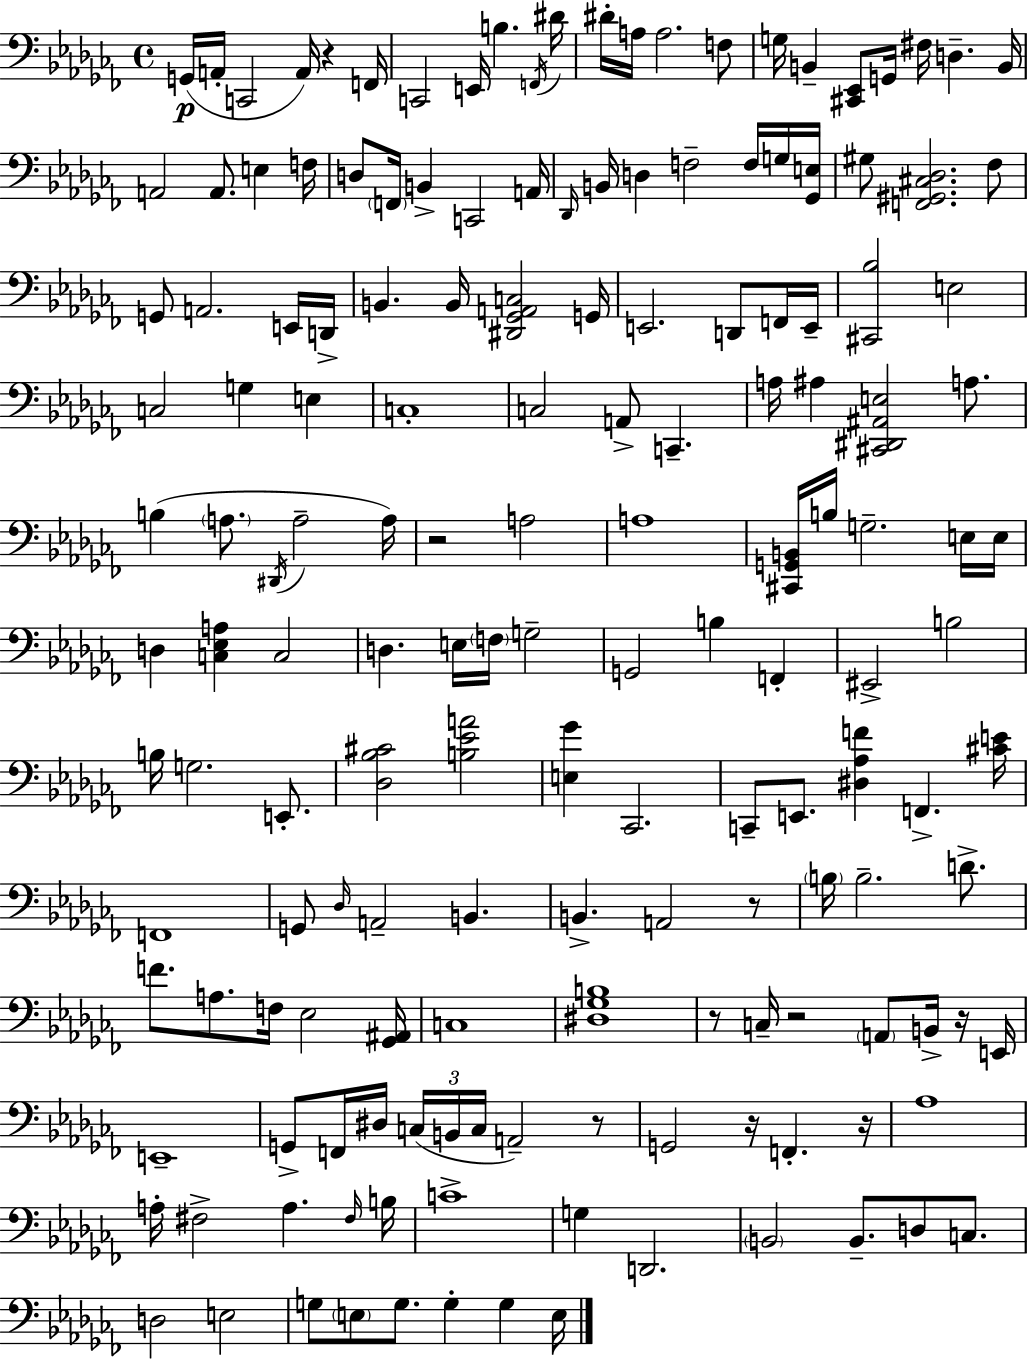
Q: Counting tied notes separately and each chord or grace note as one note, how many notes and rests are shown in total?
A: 162